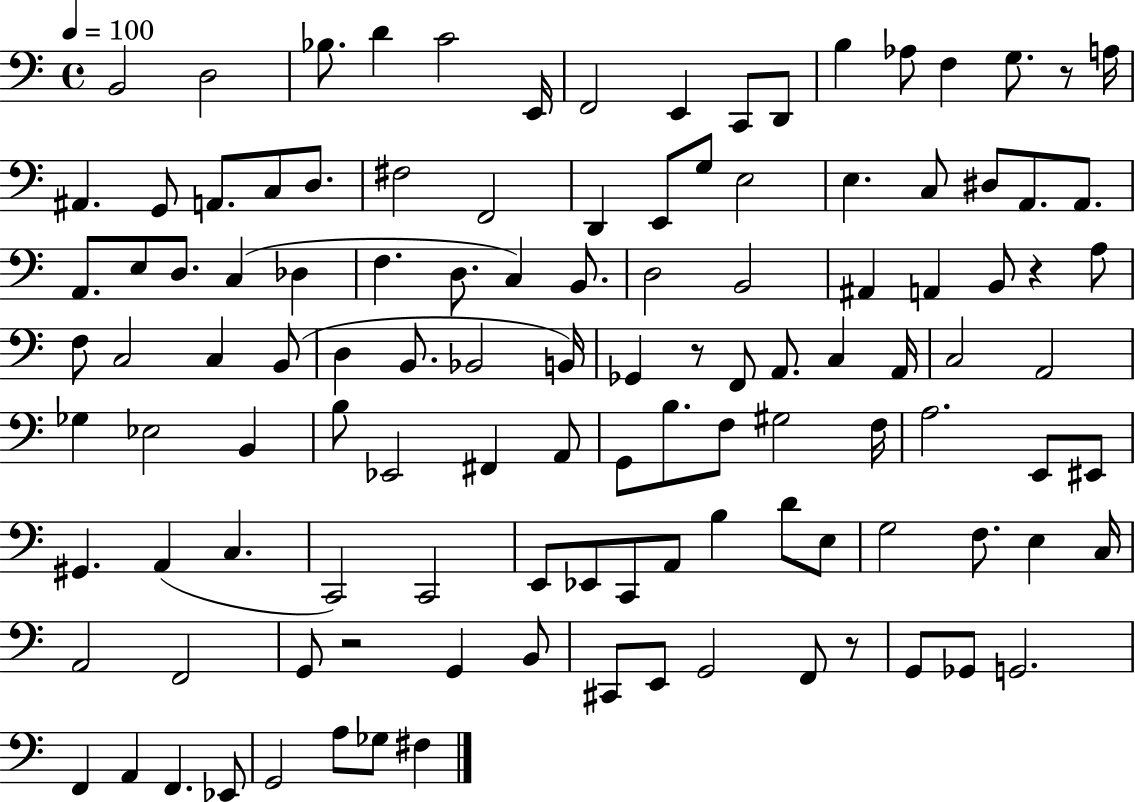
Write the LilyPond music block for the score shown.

{
  \clef bass
  \time 4/4
  \defaultTimeSignature
  \key c \major
  \tempo 4 = 100
  b,2 d2 | bes8. d'4 c'2 e,16 | f,2 e,4 c,8 d,8 | b4 aes8 f4 g8. r8 a16 | \break ais,4. g,8 a,8. c8 d8. | fis2 f,2 | d,4 e,8 g8 e2 | e4. c8 dis8 a,8. a,8. | \break a,8. e8 d8. c4( des4 | f4. d8. c4) b,8. | d2 b,2 | ais,4 a,4 b,8 r4 a8 | \break f8 c2 c4 b,8( | d4 b,8. bes,2 b,16) | ges,4 r8 f,8 a,8. c4 a,16 | c2 a,2 | \break ges4 ees2 b,4 | b8 ees,2 fis,4 a,8 | g,8 b8. f8 gis2 f16 | a2. e,8 eis,8 | \break gis,4. a,4( c4. | c,2) c,2 | e,8 ees,8 c,8 a,8 b4 d'8 e8 | g2 f8. e4 c16 | \break a,2 f,2 | g,8 r2 g,4 b,8 | cis,8 e,8 g,2 f,8 r8 | g,8 ges,8 g,2. | \break f,4 a,4 f,4. ees,8 | g,2 a8 ges8 fis4 | \bar "|."
}